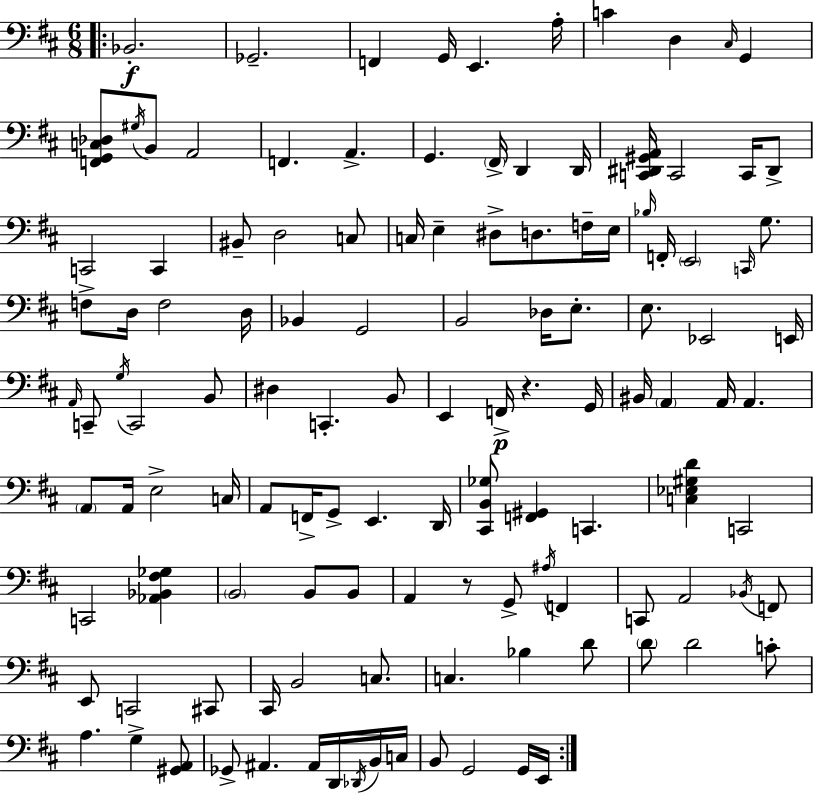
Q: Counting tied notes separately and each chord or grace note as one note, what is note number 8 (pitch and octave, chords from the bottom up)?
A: D3